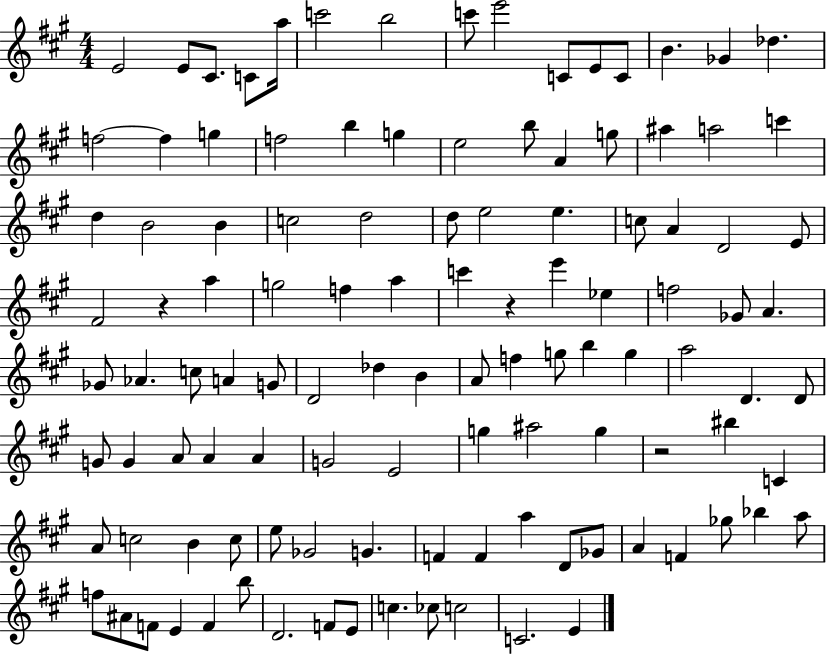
E4/h E4/e C#4/e. C4/e A5/s C6/h B5/h C6/e E6/h C4/e E4/e C4/e B4/q. Gb4/q Db5/q. F5/h F5/q G5/q F5/h B5/q G5/q E5/h B5/e A4/q G5/e A#5/q A5/h C6/q D5/q B4/h B4/q C5/h D5/h D5/e E5/h E5/q. C5/e A4/q D4/h E4/e F#4/h R/q A5/q G5/h F5/q A5/q C6/q R/q E6/q Eb5/q F5/h Gb4/e A4/q. Gb4/e Ab4/q. C5/e A4/q G4/e D4/h Db5/q B4/q A4/e F5/q G5/e B5/q G5/q A5/h D4/q. D4/e G4/e G4/q A4/e A4/q A4/q G4/h E4/h G5/q A#5/h G5/q R/h B#5/q C4/q A4/e C5/h B4/q C5/e E5/e Gb4/h G4/q. F4/q F4/q A5/q D4/e Gb4/e A4/q F4/q Gb5/e Bb5/q A5/e F5/e A#4/e F4/e E4/q F4/q B5/e D4/h. F4/e E4/e C5/q. Cb5/e C5/h C4/h. E4/q